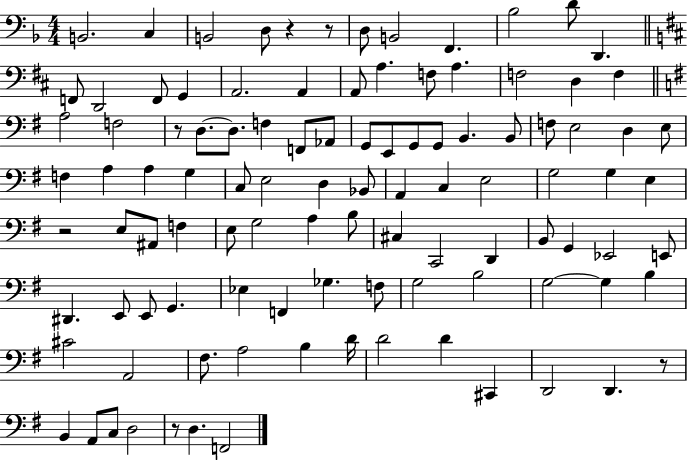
B2/h. C3/q B2/h D3/e R/q R/e D3/e B2/h F2/q. Bb3/h D4/e D2/q. F2/e D2/h F2/e G2/q A2/h. A2/q A2/e A3/q. F3/e A3/q. F3/h D3/q F3/q A3/h F3/h R/e D3/e. D3/e. F3/q F2/e Ab2/e G2/e E2/e G2/e G2/e B2/q. B2/e F3/e E3/h D3/q E3/e F3/q A3/q A3/q G3/q C3/e E3/h D3/q Bb2/e A2/q C3/q E3/h G3/h G3/q E3/q R/h E3/e A#2/e F3/q E3/e G3/h A3/q B3/e C#3/q C2/h D2/q B2/e G2/q Eb2/h E2/e D#2/q. E2/e E2/e G2/q. Eb3/q F2/q Gb3/q. F3/e G3/h B3/h G3/h G3/q B3/q C#4/h A2/h F#3/e. A3/h B3/q D4/s D4/h D4/q C#2/q D2/h D2/q. R/e B2/q A2/e C3/e D3/h R/e D3/q. F2/h